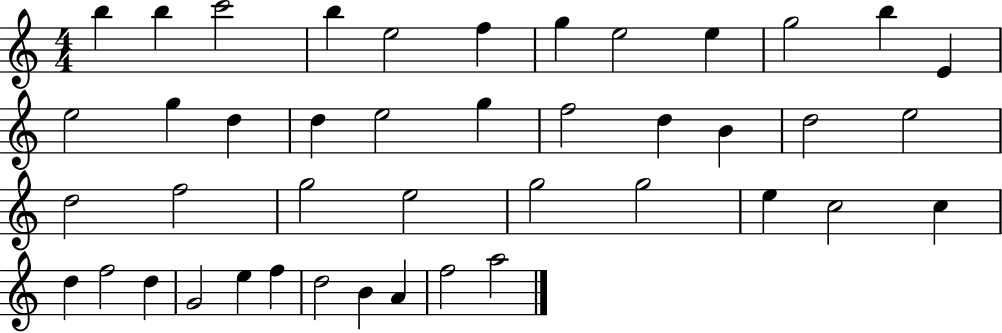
B5/q B5/q C6/h B5/q E5/h F5/q G5/q E5/h E5/q G5/h B5/q E4/q E5/h G5/q D5/q D5/q E5/h G5/q F5/h D5/q B4/q D5/h E5/h D5/h F5/h G5/h E5/h G5/h G5/h E5/q C5/h C5/q D5/q F5/h D5/q G4/h E5/q F5/q D5/h B4/q A4/q F5/h A5/h